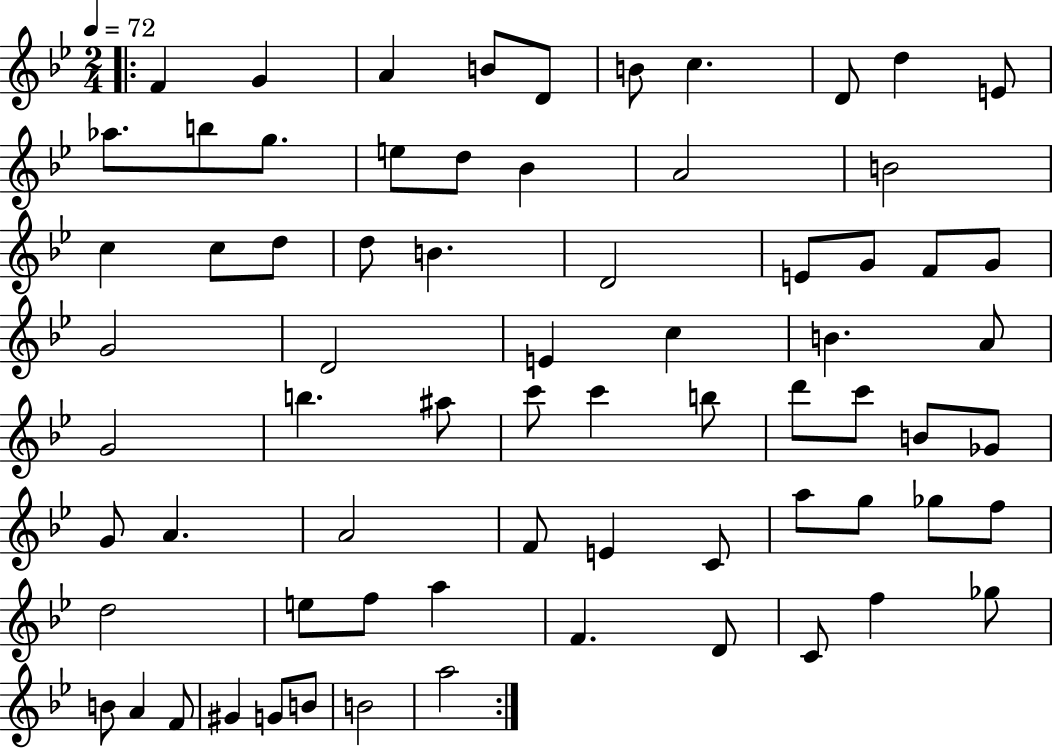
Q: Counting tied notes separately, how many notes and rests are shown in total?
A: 71